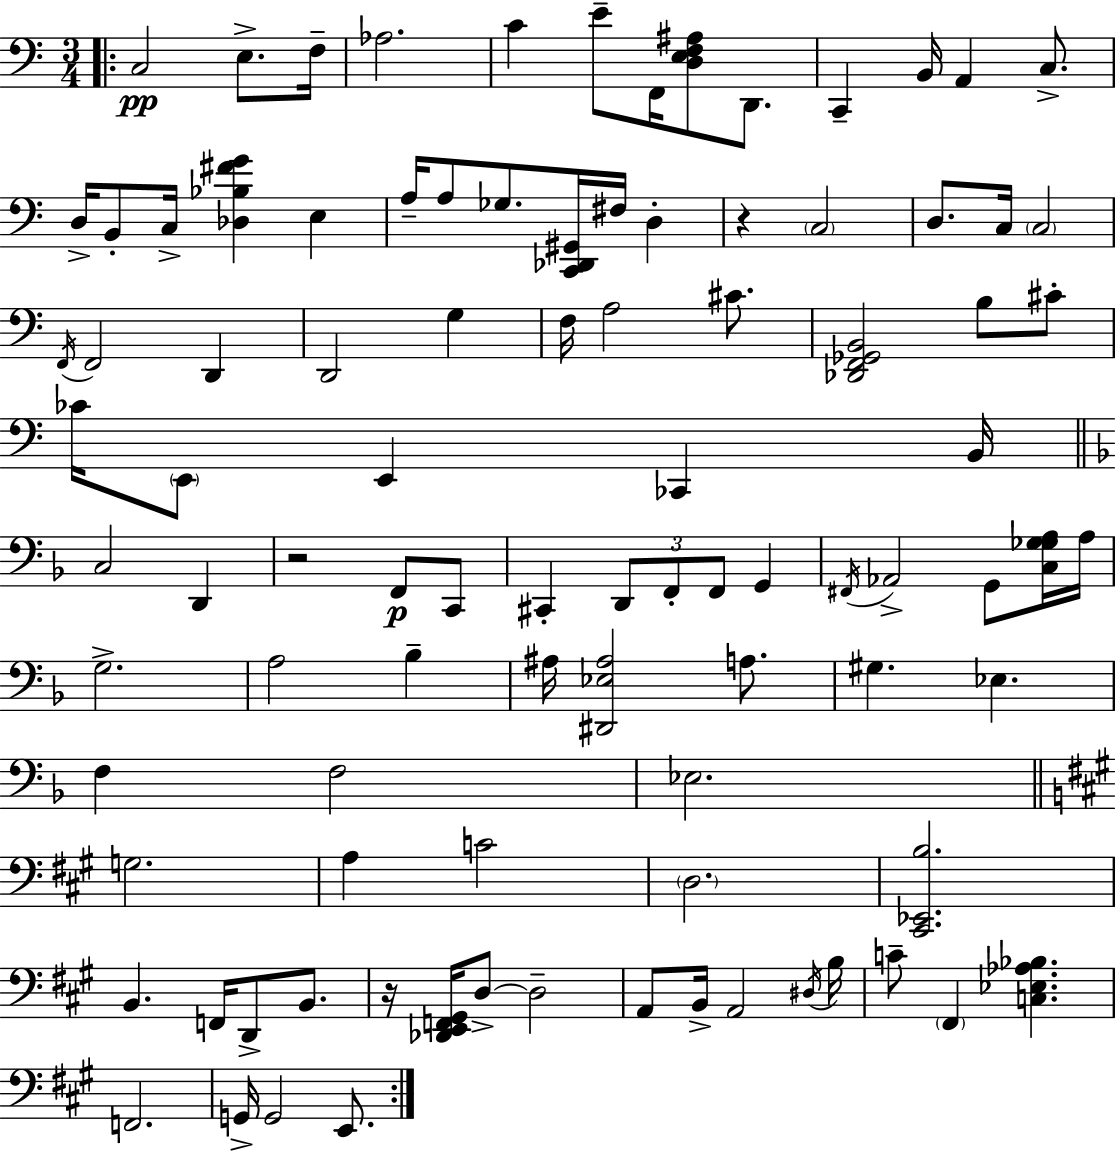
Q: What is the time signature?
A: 3/4